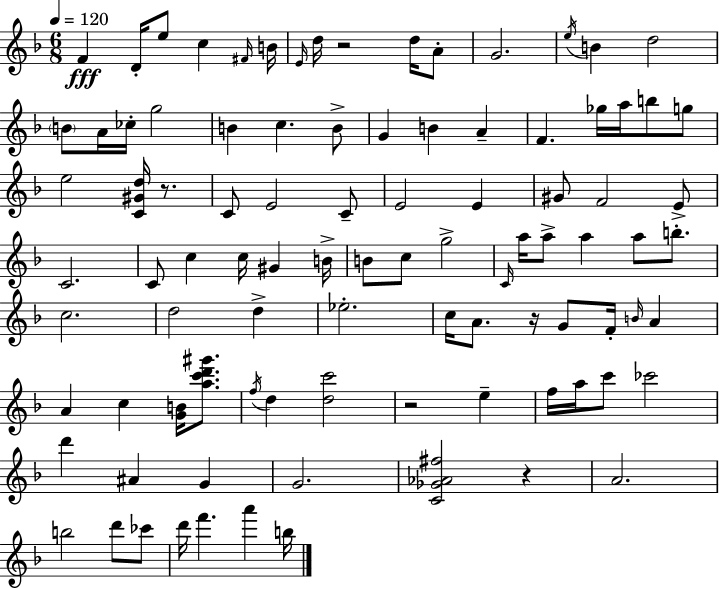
{
  \clef treble
  \numericTimeSignature
  \time 6/8
  \key d \minor
  \tempo 4 = 120
  f'4\fff d'16-. e''8 c''4 \grace { fis'16 } b'16 | \grace { e'16 } d''16 r2 d''16 a'8-. | g'2. | \acciaccatura { e''16 } b'4 d''2 | \break \parenthesize b'8 a'16 ces''16-. g''2 | b'4 c''4. b'8-> | g'4 b'4 a'4-- | f'4. ges''16 a''16 b''8 g''8 | \break e''2 <c' gis' d''>16 r8. | c'8 e'2 c'8-- | e'2 e'4 | gis'8 f'2 e'8-> | \break c'2. | c'8 c''4 c''16 gis'4 b'16-> | b'8 c''8 g''2-> | \grace { c'16 } a''16 a''8-> a''4 a''8 b''8.-. | \break c''2. | d''2 d''4-> | ees''2.-. | c''16 a'8. r16 g'8 f'16-. \grace { b'16 } a'4 | \break a'4 c''4 <g' b'>16 <a'' c''' d''' gis'''>8. | \acciaccatura { f''16 } d''4 <d'' c'''>2 | r2 e''4-- | f''16 a''16 c'''8 ces'''2 | \break d'''4 ais'4 g'4 | g'2. | <c' ges' aes' fis''>2 r4 | a'2. | \break b''2 d'''8 ces'''8 | d'''16 f'''4. a'''4 b''16 | \bar "|."
}